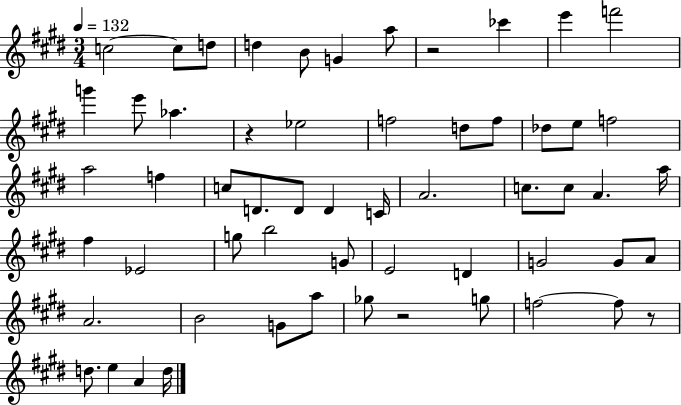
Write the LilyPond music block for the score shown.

{
  \clef treble
  \numericTimeSignature
  \time 3/4
  \key e \major
  \tempo 4 = 132
  c''2~ c''8 d''8 | d''4 b'8 g'4 a''8 | r2 ces'''4 | e'''4 f'''2 | \break g'''4 e'''8 aes''4. | r4 ees''2 | f''2 d''8 f''8 | des''8 e''8 f''2 | \break a''2 f''4 | c''8 d'8. d'8 d'4 c'16 | a'2. | c''8. c''8 a'4. a''16 | \break fis''4 ees'2 | g''8 b''2 g'8 | e'2 d'4 | g'2 g'8 a'8 | \break a'2. | b'2 g'8 a''8 | ges''8 r2 g''8 | f''2~ f''8 r8 | \break d''8. e''4 a'4 d''16 | \bar "|."
}